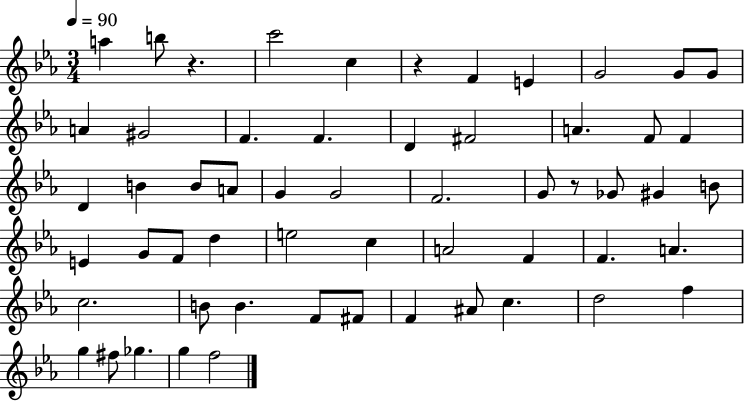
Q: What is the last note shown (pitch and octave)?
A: F5